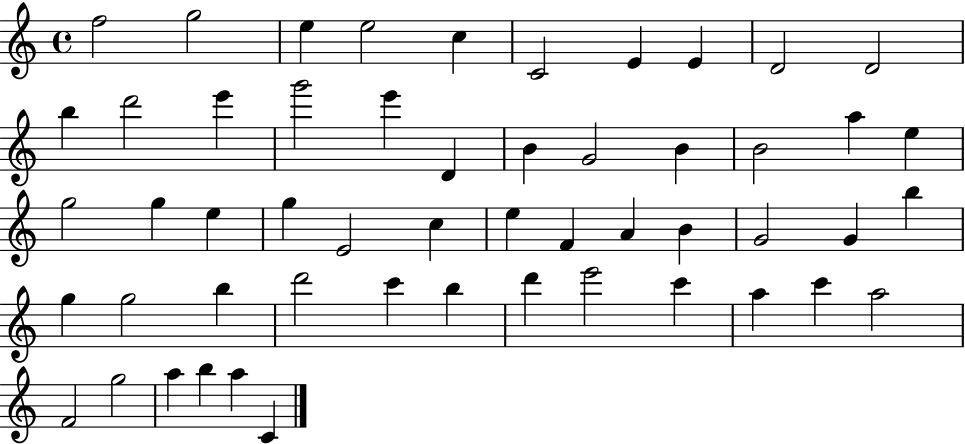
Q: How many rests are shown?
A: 0